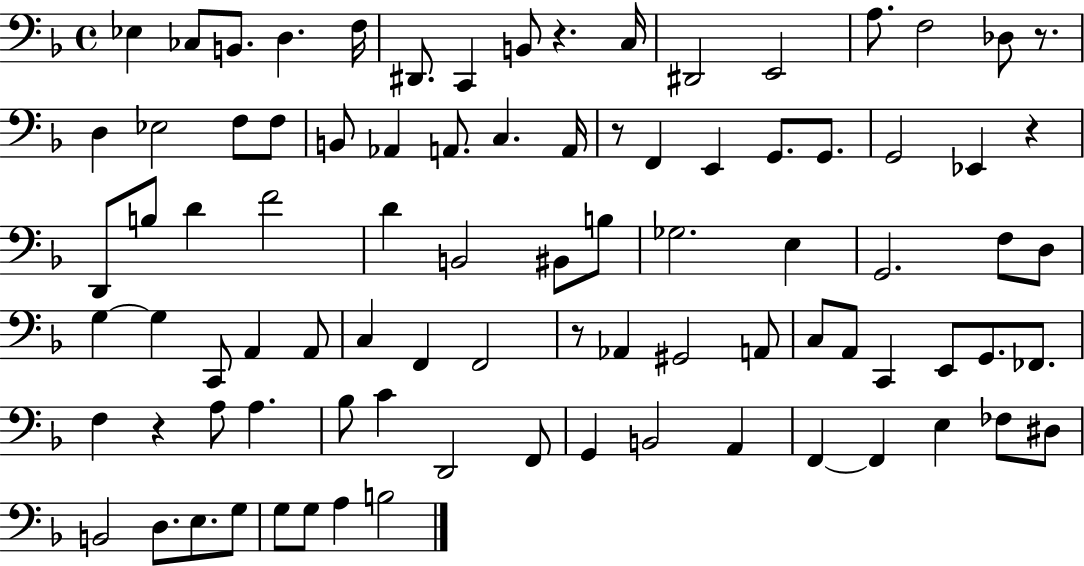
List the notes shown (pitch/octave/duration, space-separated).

Eb3/q Cb3/e B2/e. D3/q. F3/s D#2/e. C2/q B2/e R/q. C3/s D#2/h E2/h A3/e. F3/h Db3/e R/e. D3/q Eb3/h F3/e F3/e B2/e Ab2/q A2/e. C3/q. A2/s R/e F2/q E2/q G2/e. G2/e. G2/h Eb2/q R/q D2/e B3/e D4/q F4/h D4/q B2/h B#2/e B3/e Gb3/h. E3/q G2/h. F3/e D3/e G3/q G3/q C2/e A2/q A2/e C3/q F2/q F2/h R/e Ab2/q G#2/h A2/e C3/e A2/e C2/q E2/e G2/e. Fb2/e. F3/q R/q A3/e A3/q. Bb3/e C4/q D2/h F2/e G2/q B2/h A2/q F2/q F2/q E3/q Fb3/e D#3/e B2/h D3/e. E3/e. G3/e G3/e G3/e A3/q B3/h